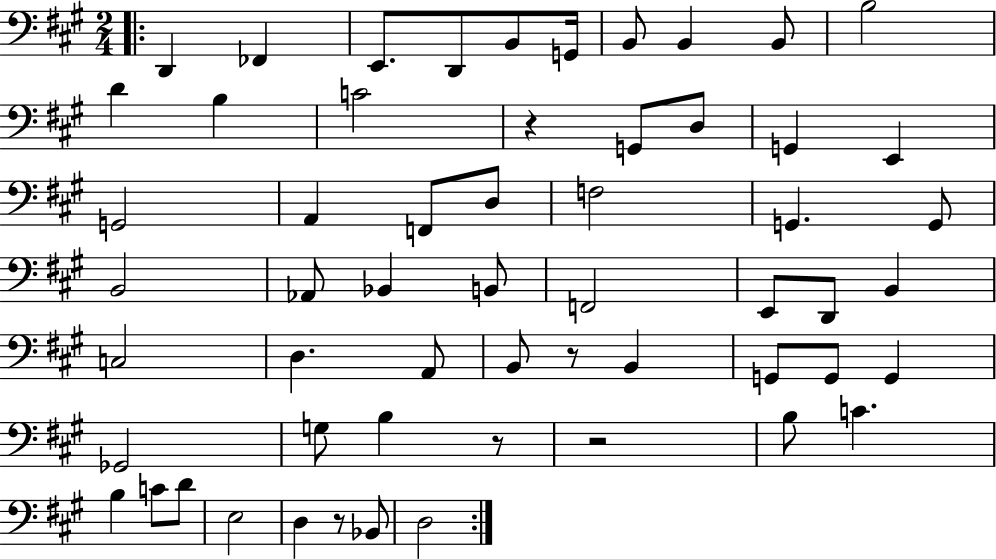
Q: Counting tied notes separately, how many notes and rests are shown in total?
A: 57